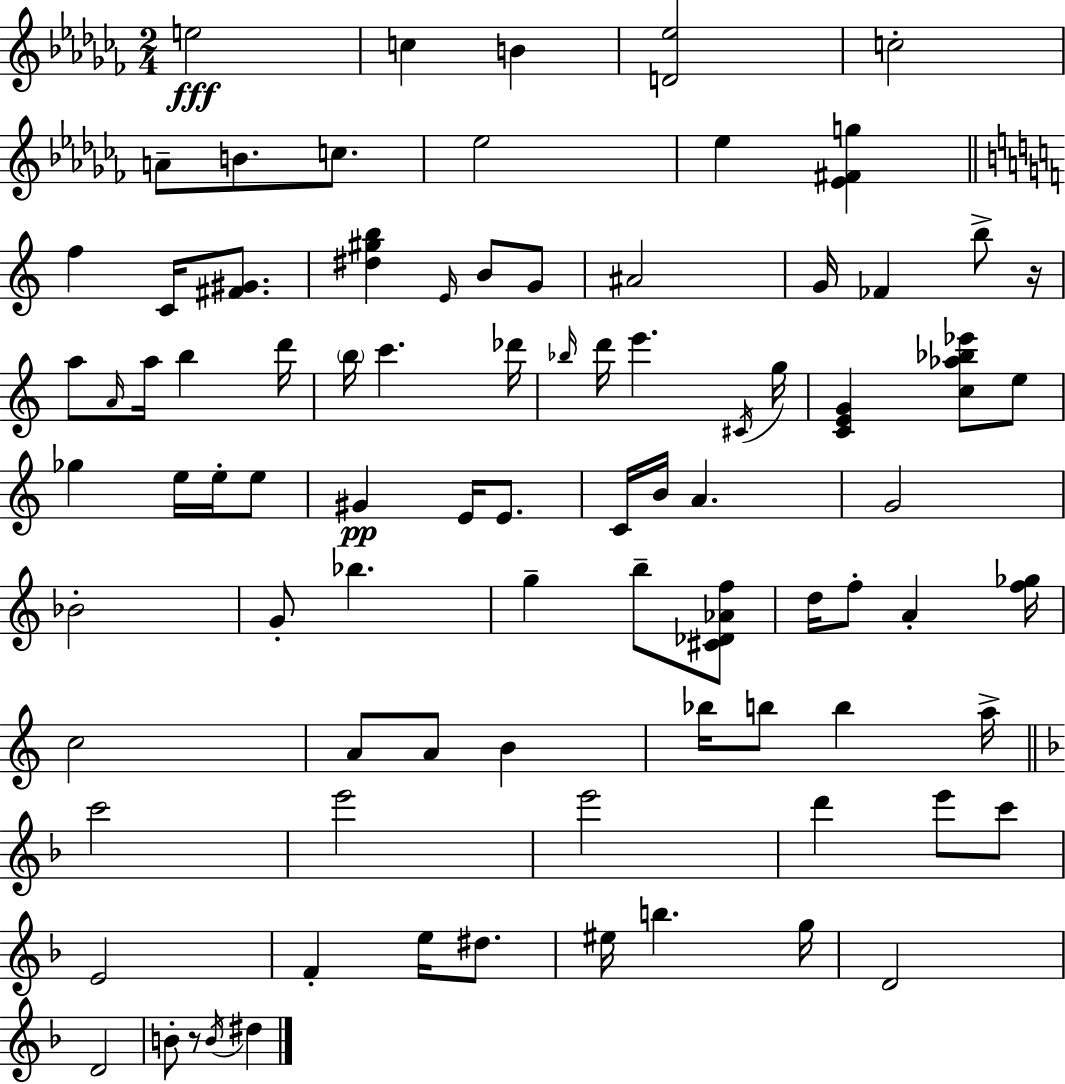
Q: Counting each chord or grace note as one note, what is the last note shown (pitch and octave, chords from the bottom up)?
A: D#5